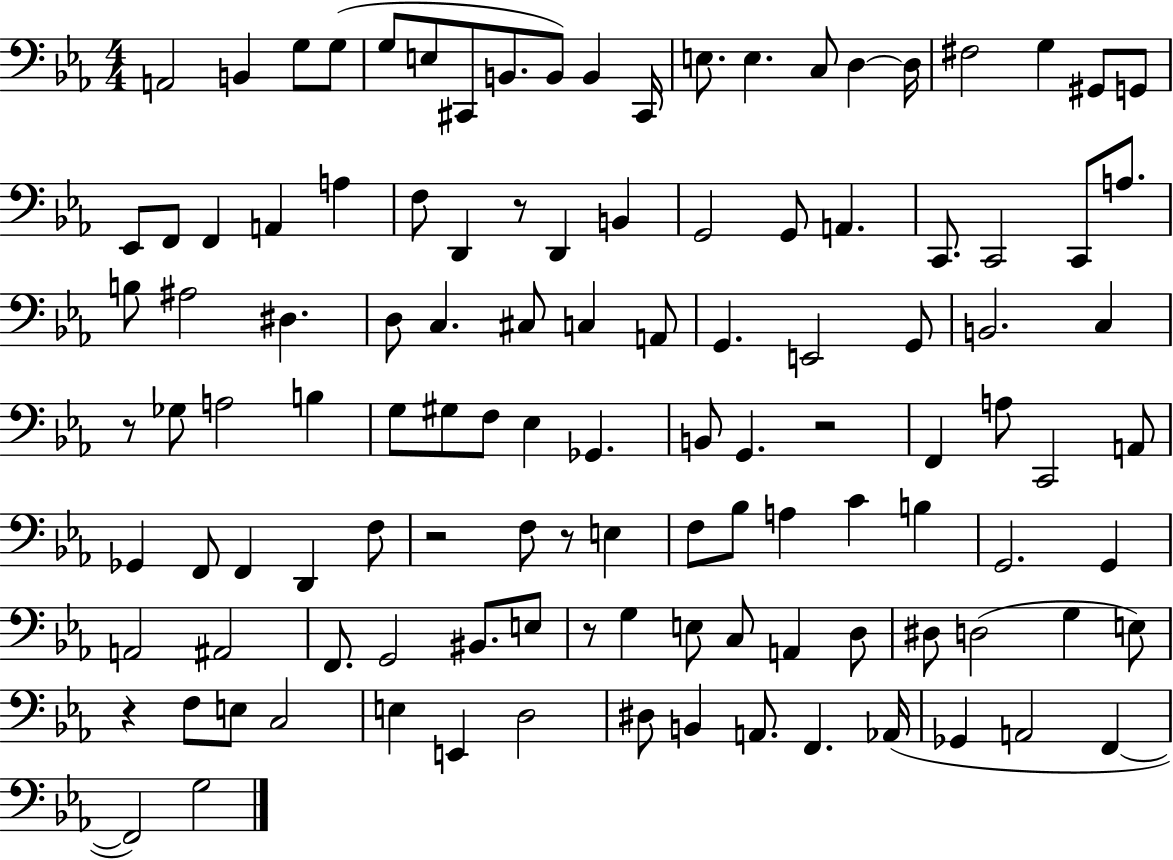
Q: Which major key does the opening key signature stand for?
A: Eb major